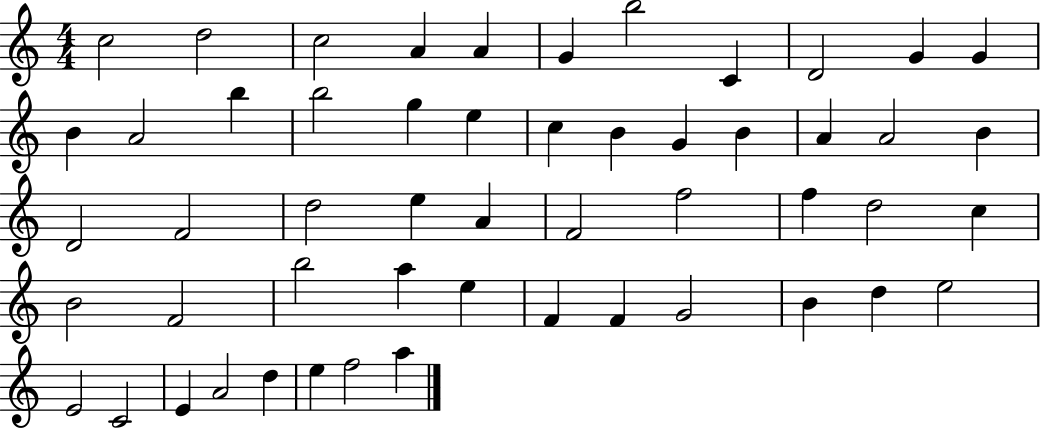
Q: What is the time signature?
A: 4/4